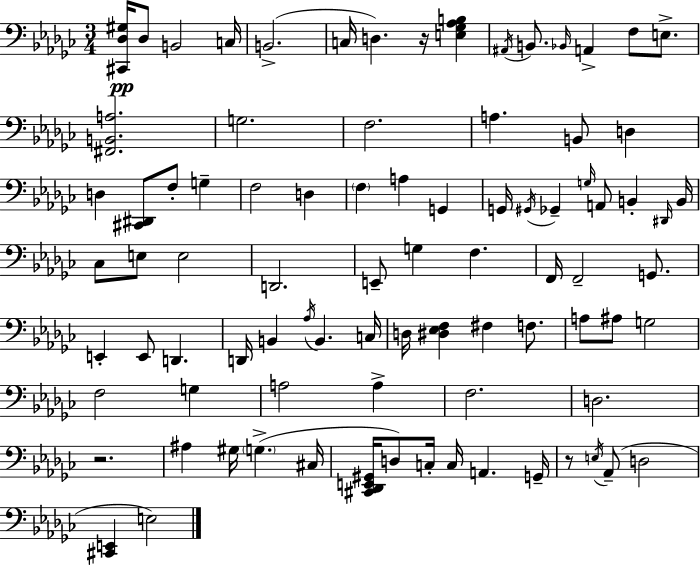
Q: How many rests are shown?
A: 3